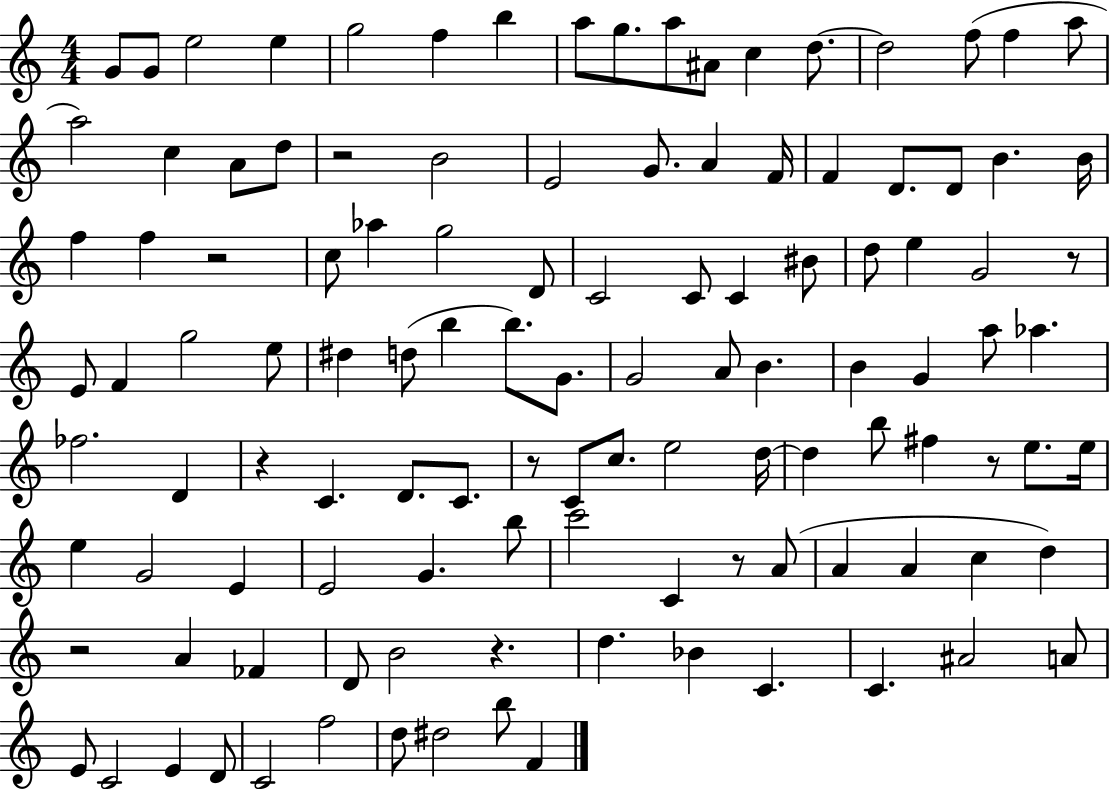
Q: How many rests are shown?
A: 9